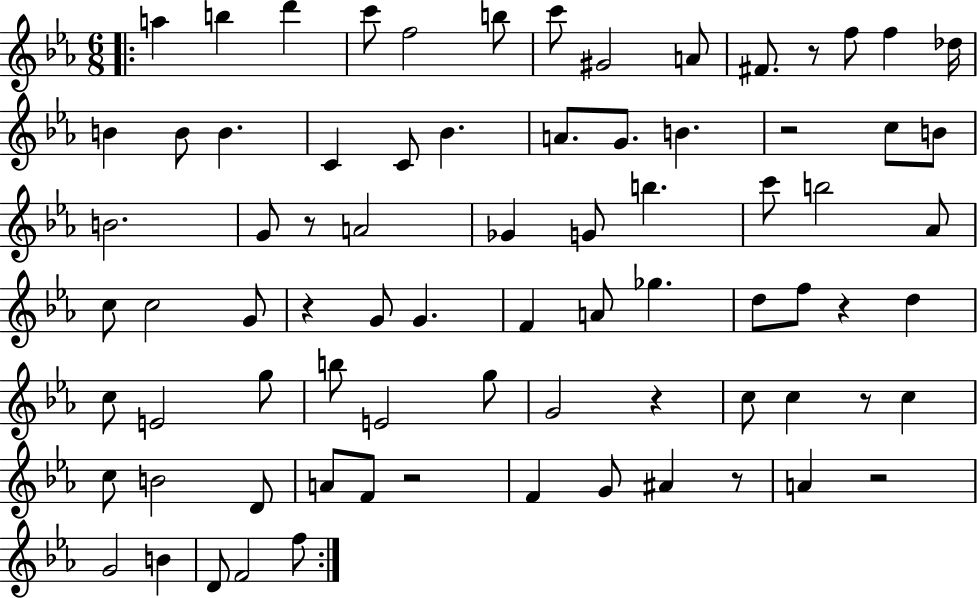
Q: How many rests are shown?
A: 10